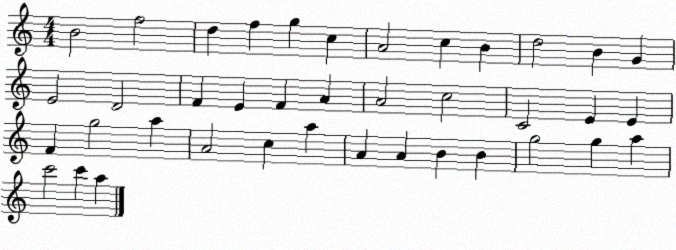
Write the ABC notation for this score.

X:1
T:
M:4/4
L:1/8
K:C
B4 f4 | d2 f2 g2 c2 | A4 c2 B2 | d4 B2 G2 |
E4 D4 | F2 E2 F2 A2 | A4 c4 | C4 E2 E2 |
F2 g4 a2 | A4 c2 a2 | A2 A2 B2 B2 | g4 g2 a2 |
c'4 c'2 a2 |]